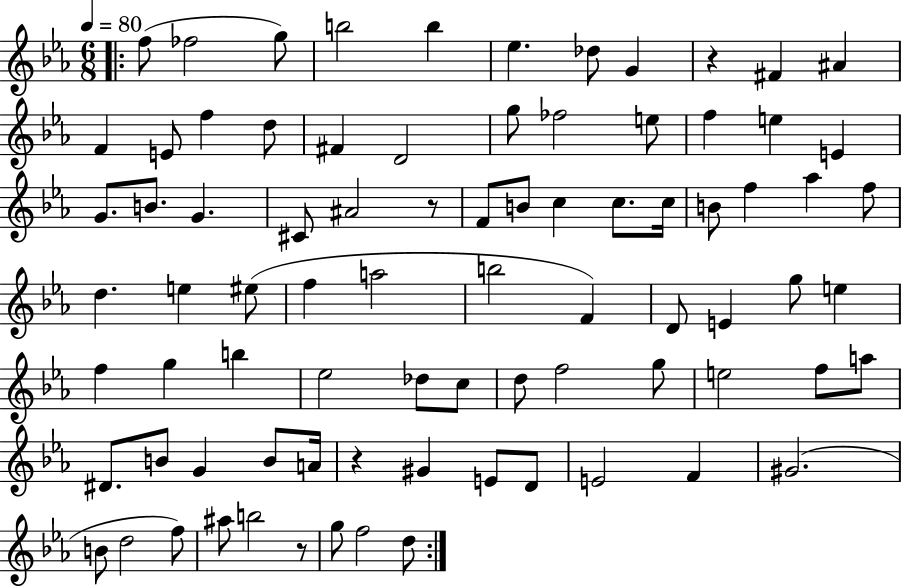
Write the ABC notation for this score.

X:1
T:
M:6/8
L:1/8
Q:1/4=80
K:Eb
|: (f _f4 g) | =b4 =b2 | e3 _d G2 | z2 ^F2 ^A2 |
F2 =E f2 d | ^F2 D4 | g _f4 =e | f2 =e2 =E2 |
G3/2 =B3/2 G3 | ^C ^A4 z | F =B c2 c3/2 c/2 | =B f2 a2 f |
d3 =e2 (^e | f2 =a4 | =b4 F2) | D =E2 g =e2 |
f2 g2 =b2 | e4 _d c | d f4 g | =e4 f =a |
^D3/2 =B G2 =B =A/2 | z2 ^G2 =E D | =E4 F2 | (^G6 |
=B d4 f) | ^a =b4 z | g f4 d :|